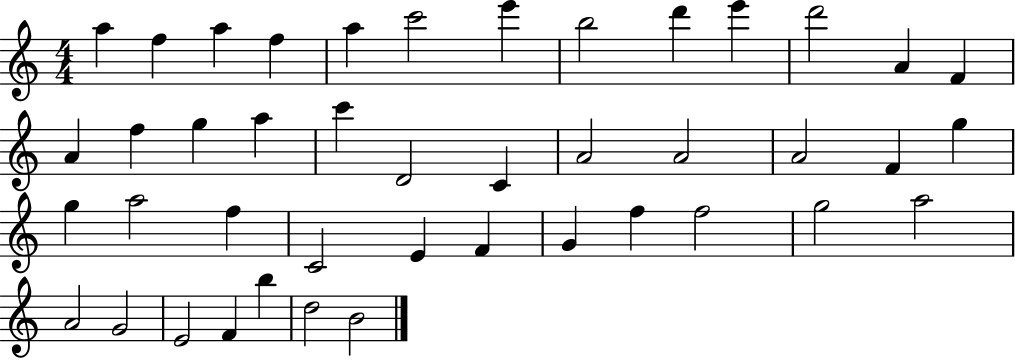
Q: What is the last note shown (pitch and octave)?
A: B4